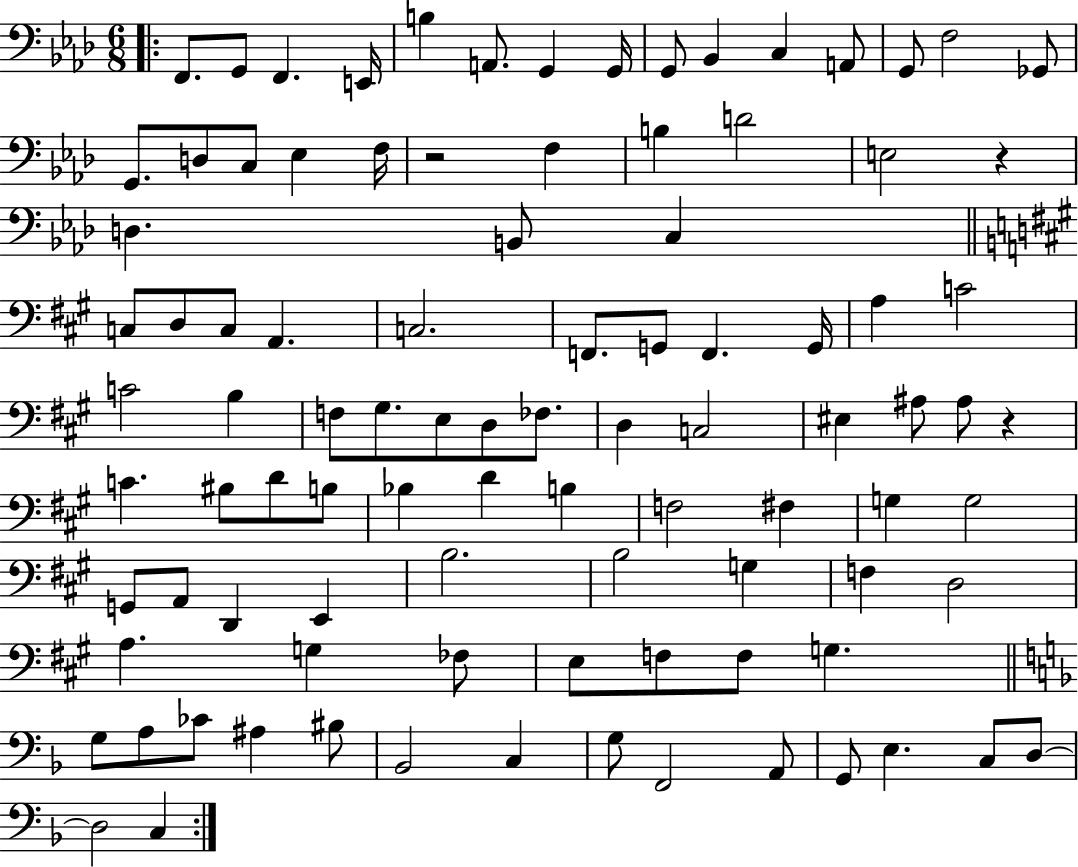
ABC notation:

X:1
T:
M:6/8
L:1/8
K:Ab clef=bass
|: F,,3/2 G,, F,,3 =E,,/2 | =B,2 =A,,3/2 G,,2 G,,/2 | G,, B,,2 C,2 =A,, | G,, F,4 _G,, |
G,,3/2 =D, C, E,2 F,/2 | z4 F,2 | =B,2 =D4 | =E,4 z2 |
=D,3 =B,, C,2 ||
K:A clef=bass
=C, D, =C, A,,3 | =C,6 | =F,,3/2 =G,, =F,,3 =G,,/2 | A,2 =C4 |
=C4 B,2 | =F, G,3/2 E, D, _F,3/2 | D,2 =C,4 | ^E,2 ^A, ^A, z2 |
=C3 ^B, D =B, | _B,2 D2 =B,2 | =F,4 ^F,2 | =G,2 =G,4 |
=G,, A,, D,,2 E,,2 | B,6 | B,4 =G,2 | =F,2 D,4 |
A,3 =G,2 _F, | E, =F, =F, =G,3 ||
K:F clef=bass
G, A, _C ^A,2 ^B, | B,,4 C,2 | G, F,,4 A,, | G,, E,3 C, D,- |
D,4 C,2 :|